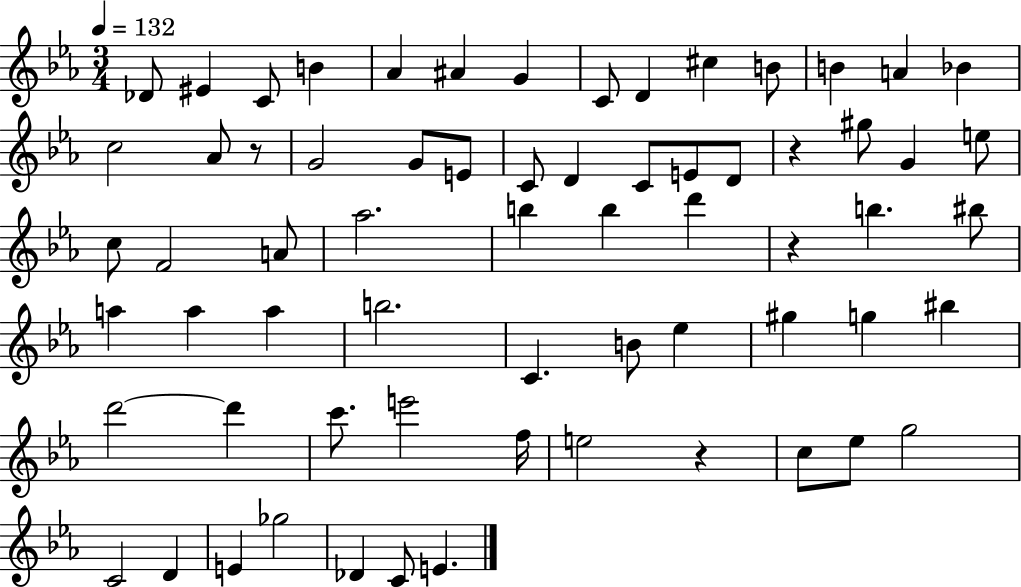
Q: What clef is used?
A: treble